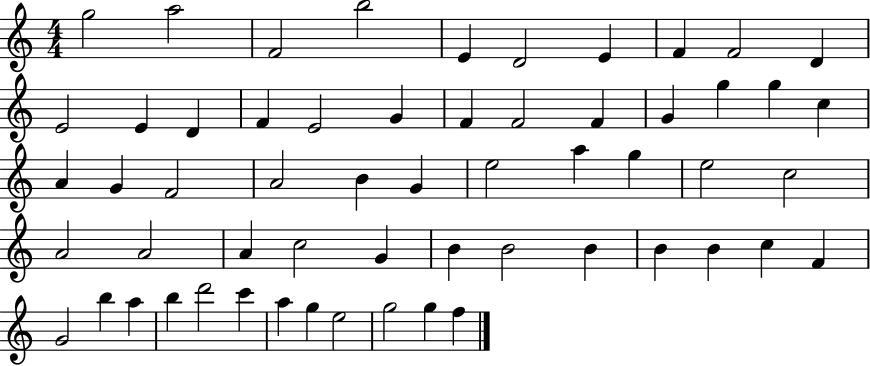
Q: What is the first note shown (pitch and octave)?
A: G5